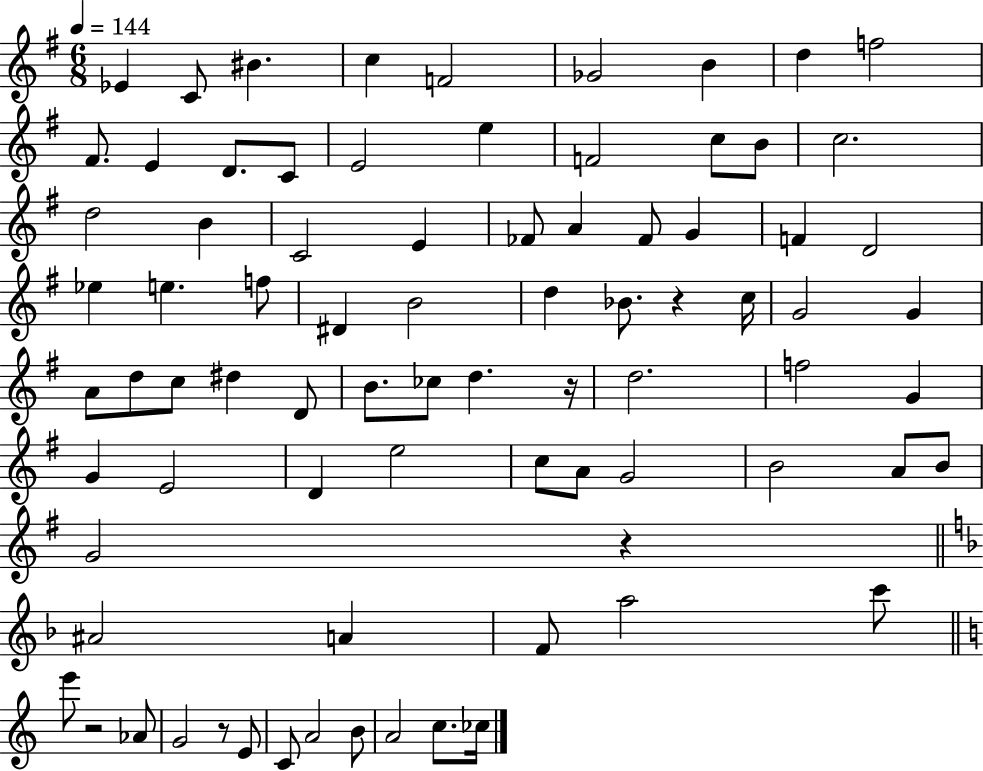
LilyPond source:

{
  \clef treble
  \numericTimeSignature
  \time 6/8
  \key g \major
  \tempo 4 = 144
  ees'4 c'8 bis'4. | c''4 f'2 | ges'2 b'4 | d''4 f''2 | \break fis'8. e'4 d'8. c'8 | e'2 e''4 | f'2 c''8 b'8 | c''2. | \break d''2 b'4 | c'2 e'4 | fes'8 a'4 fes'8 g'4 | f'4 d'2 | \break ees''4 e''4. f''8 | dis'4 b'2 | d''4 bes'8. r4 c''16 | g'2 g'4 | \break a'8 d''8 c''8 dis''4 d'8 | b'8. ces''8 d''4. r16 | d''2. | f''2 g'4 | \break g'4 e'2 | d'4 e''2 | c''8 a'8 g'2 | b'2 a'8 b'8 | \break g'2 r4 | \bar "||" \break \key f \major ais'2 a'4 | f'8 a''2 c'''8 | \bar "||" \break \key c \major e'''8 r2 aes'8 | g'2 r8 e'8 | c'8 a'2 b'8 | a'2 c''8. ces''16 | \break \bar "|."
}